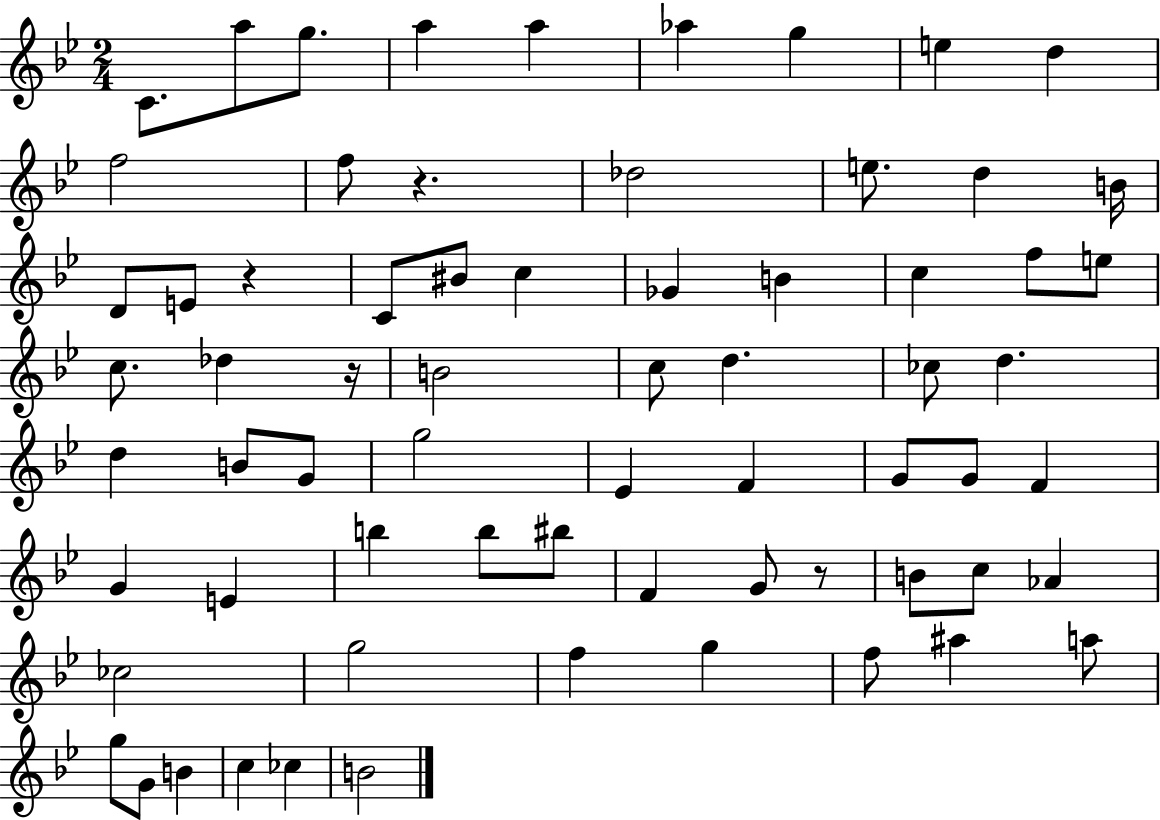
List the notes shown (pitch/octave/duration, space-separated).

C4/e. A5/e G5/e. A5/q A5/q Ab5/q G5/q E5/q D5/q F5/h F5/e R/q. Db5/h E5/e. D5/q B4/s D4/e E4/e R/q C4/e B#4/e C5/q Gb4/q B4/q C5/q F5/e E5/e C5/e. Db5/q R/s B4/h C5/e D5/q. Cb5/e D5/q. D5/q B4/e G4/e G5/h Eb4/q F4/q G4/e G4/e F4/q G4/q E4/q B5/q B5/e B#5/e F4/q G4/e R/e B4/e C5/e Ab4/q Cb5/h G5/h F5/q G5/q F5/e A#5/q A5/e G5/e G4/e B4/q C5/q Cb5/q B4/h